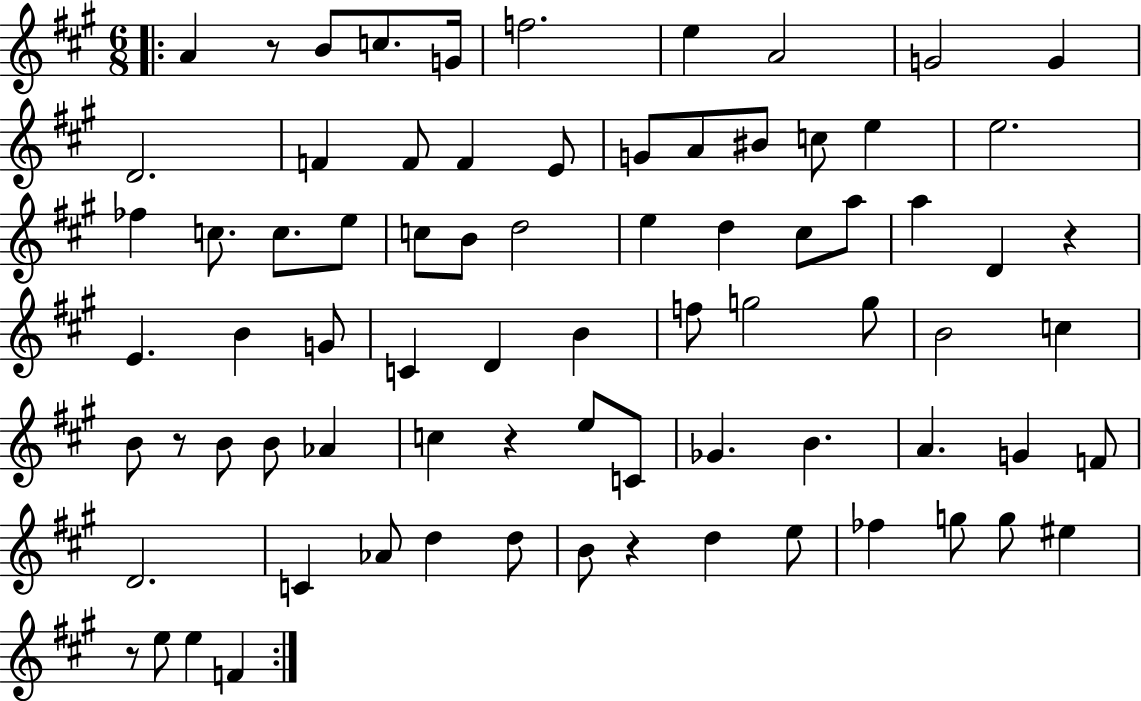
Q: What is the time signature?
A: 6/8